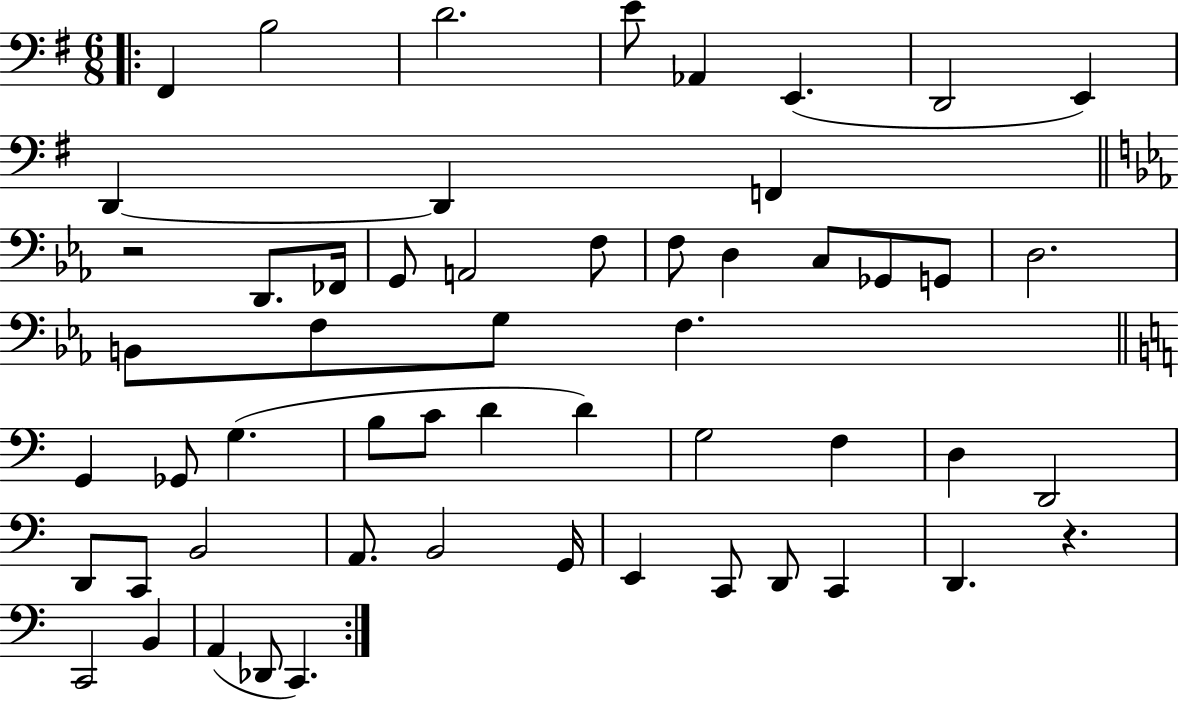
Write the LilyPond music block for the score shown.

{
  \clef bass
  \numericTimeSignature
  \time 6/8
  \key g \major
  \repeat volta 2 { \bar ".|:" fis,4 b2 | d'2. | e'8 aes,4 e,4.( | d,2 e,4) | \break d,4~ d,4 f,4 | \bar "||" \break \key ees \major r2 d,8. fes,16 | g,8 a,2 f8 | f8 d4 c8 ges,8 g,8 | d2. | \break b,8 f8 g8 f4. | \bar "||" \break \key a \minor g,4 ges,8 g4.( | b8 c'8 d'4 d'4) | g2 f4 | d4 d,2 | \break d,8 c,8 b,2 | a,8. b,2 g,16 | e,4 c,8 d,8 c,4 | d,4. r4. | \break c,2 b,4 | a,4( des,8 c,4.) | }
}